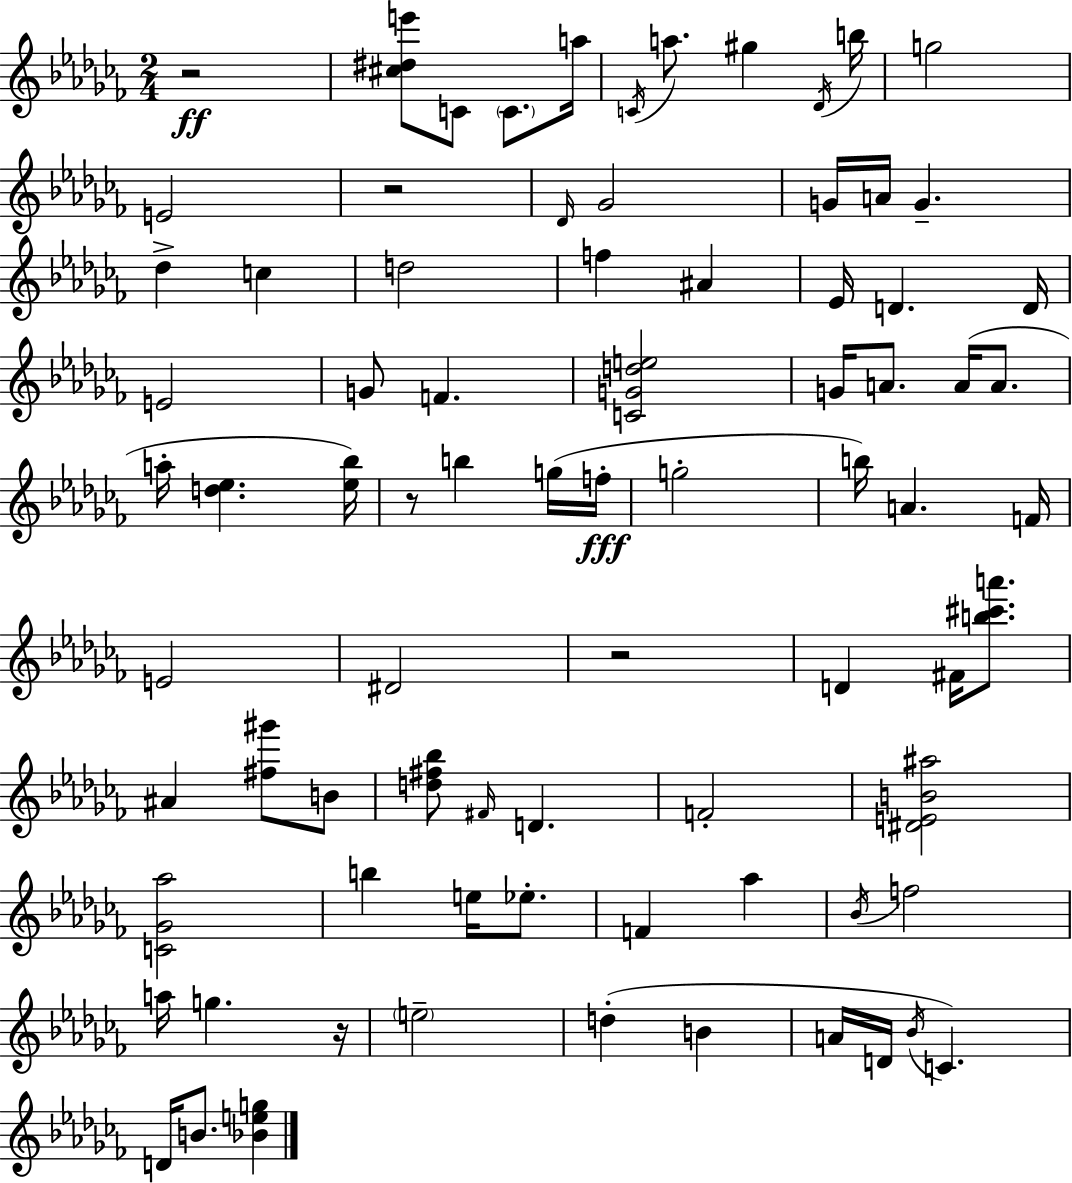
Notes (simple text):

R/h [C#5,D#5,E6]/e C4/e C4/e. A5/s {C4/s} A5/e. G#5/q {Db4/s} B5/s G5/h E4/h R/h {Db4/s} Gb4/h G4/s A4/s G4/q. Db5/q C5/q D5/h F5/q A#4/q Eb4/s D4/q. D4/s E4/h G4/e F4/q. [C4,G4,D5,E5]/h G4/s A4/e. A4/s A4/e. A5/s [D5,Eb5]/q. [Eb5,Bb5]/s R/e B5/q G5/s F5/s G5/h B5/s A4/q. F4/s E4/h D#4/h R/h D4/q F#4/s [B5,C#6,A6]/e. A#4/q [F#5,G#6]/e B4/e [D5,F#5,Bb5]/e {F#4/s} D4/q. F4/h [D#4,E4,B4,A#5]/h [C4,Gb4,Ab5]/h B5/q E5/s Eb5/e. F4/q Ab5/q {Bb4/s} F5/h A5/s G5/q. R/s E5/h D5/q B4/q A4/s D4/s {Bb4/s} C4/q. D4/s B4/e. [Bb4,E5,G5]/q